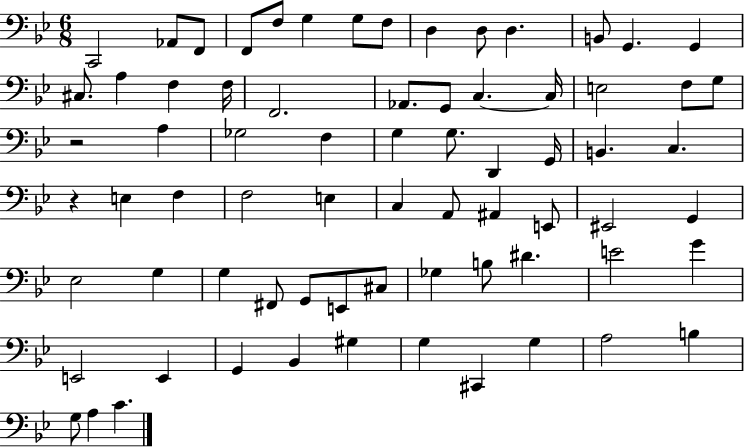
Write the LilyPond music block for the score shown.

{
  \clef bass
  \numericTimeSignature
  \time 6/8
  \key bes \major
  c,2 aes,8 f,8 | f,8 f8 g4 g8 f8 | d4 d8 d4. | b,8 g,4. g,4 | \break cis8. a4 f4 f16 | f,2. | aes,8. g,8 c4.~ c16 | e2 f8 g8 | \break r2 a4 | ges2 f4 | g4 g8. d,4 g,16 | b,4. c4. | \break r4 e4 f4 | f2 e4 | c4 a,8 ais,4 e,8 | eis,2 g,4 | \break ees2 g4 | g4 fis,8 g,8 e,8 cis8 | ges4 b8 dis'4. | e'2 g'4 | \break e,2 e,4 | g,4 bes,4 gis4 | g4 cis,4 g4 | a2 b4 | \break g8 a4 c'4. | \bar "|."
}